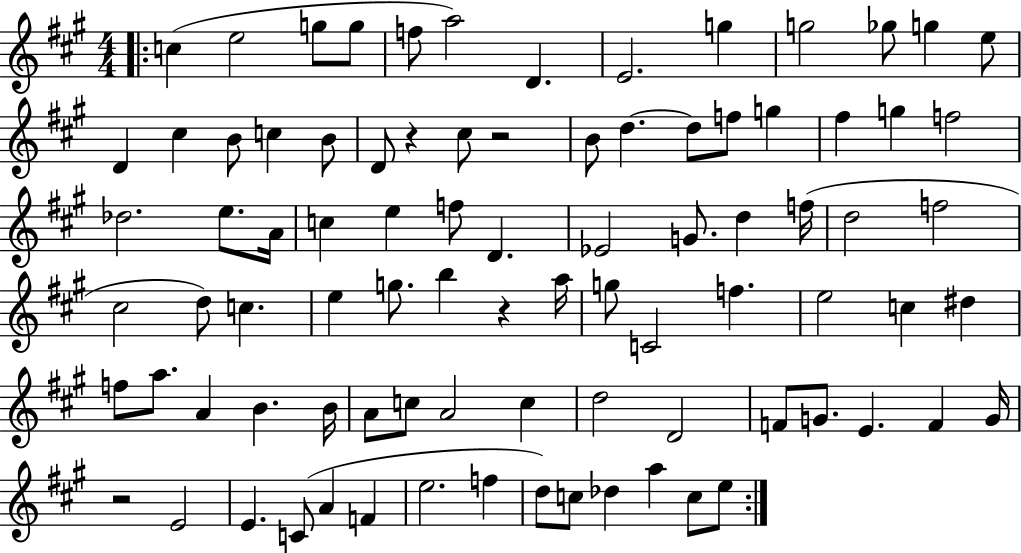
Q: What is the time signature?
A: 4/4